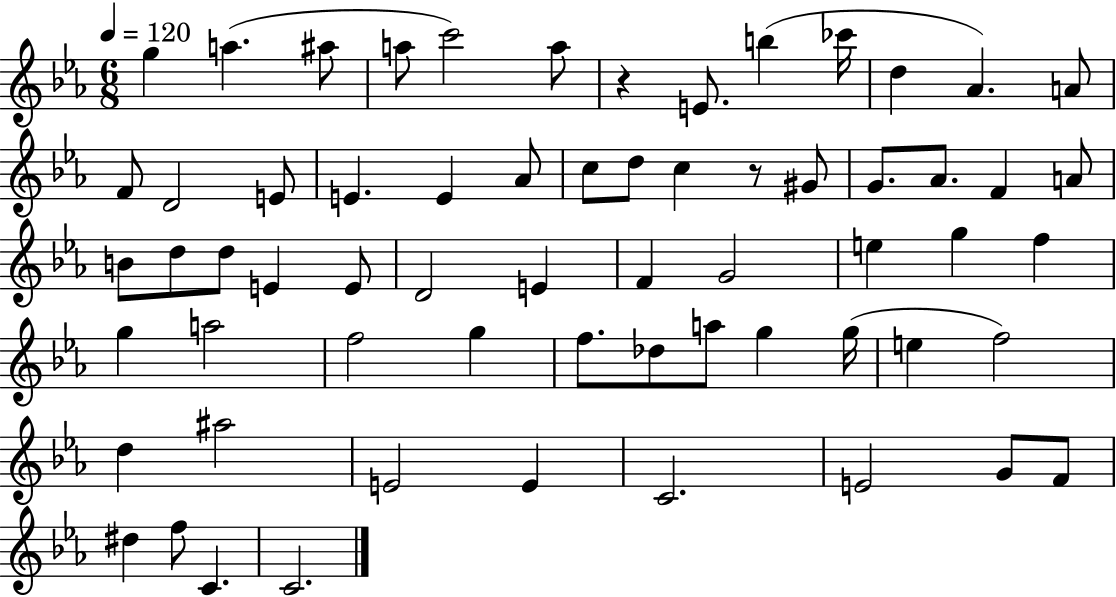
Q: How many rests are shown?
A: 2